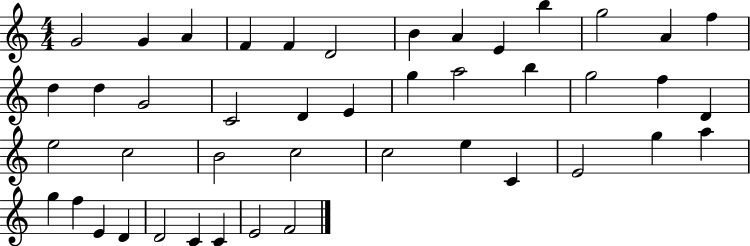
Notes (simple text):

G4/h G4/q A4/q F4/q F4/q D4/h B4/q A4/q E4/q B5/q G5/h A4/q F5/q D5/q D5/q G4/h C4/h D4/q E4/q G5/q A5/h B5/q G5/h F5/q D4/q E5/h C5/h B4/h C5/h C5/h E5/q C4/q E4/h G5/q A5/q G5/q F5/q E4/q D4/q D4/h C4/q C4/q E4/h F4/h